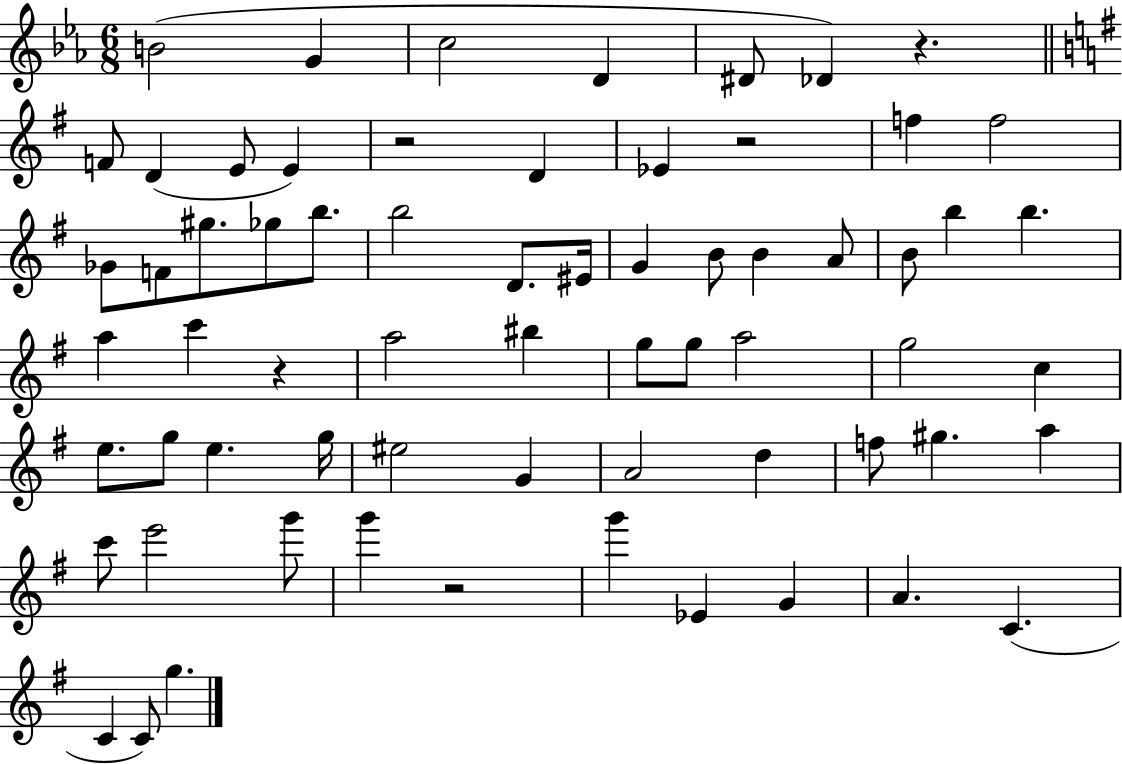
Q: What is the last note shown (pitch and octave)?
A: G5